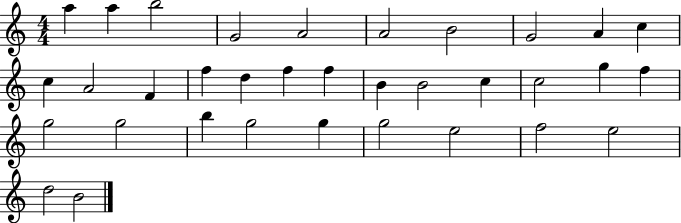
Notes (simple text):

A5/q A5/q B5/h G4/h A4/h A4/h B4/h G4/h A4/q C5/q C5/q A4/h F4/q F5/q D5/q F5/q F5/q B4/q B4/h C5/q C5/h G5/q F5/q G5/h G5/h B5/q G5/h G5/q G5/h E5/h F5/h E5/h D5/h B4/h